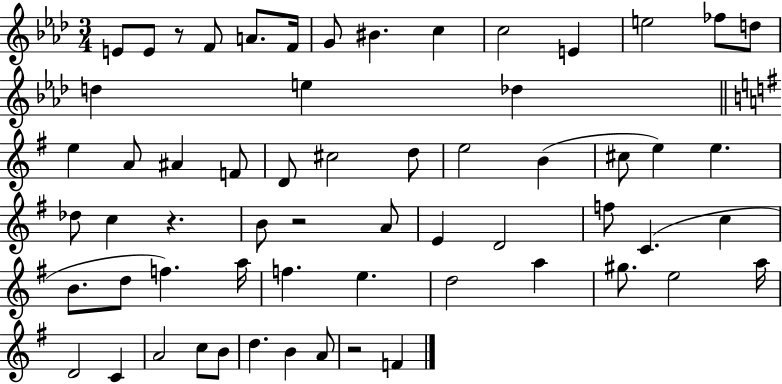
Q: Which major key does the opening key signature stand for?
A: Ab major